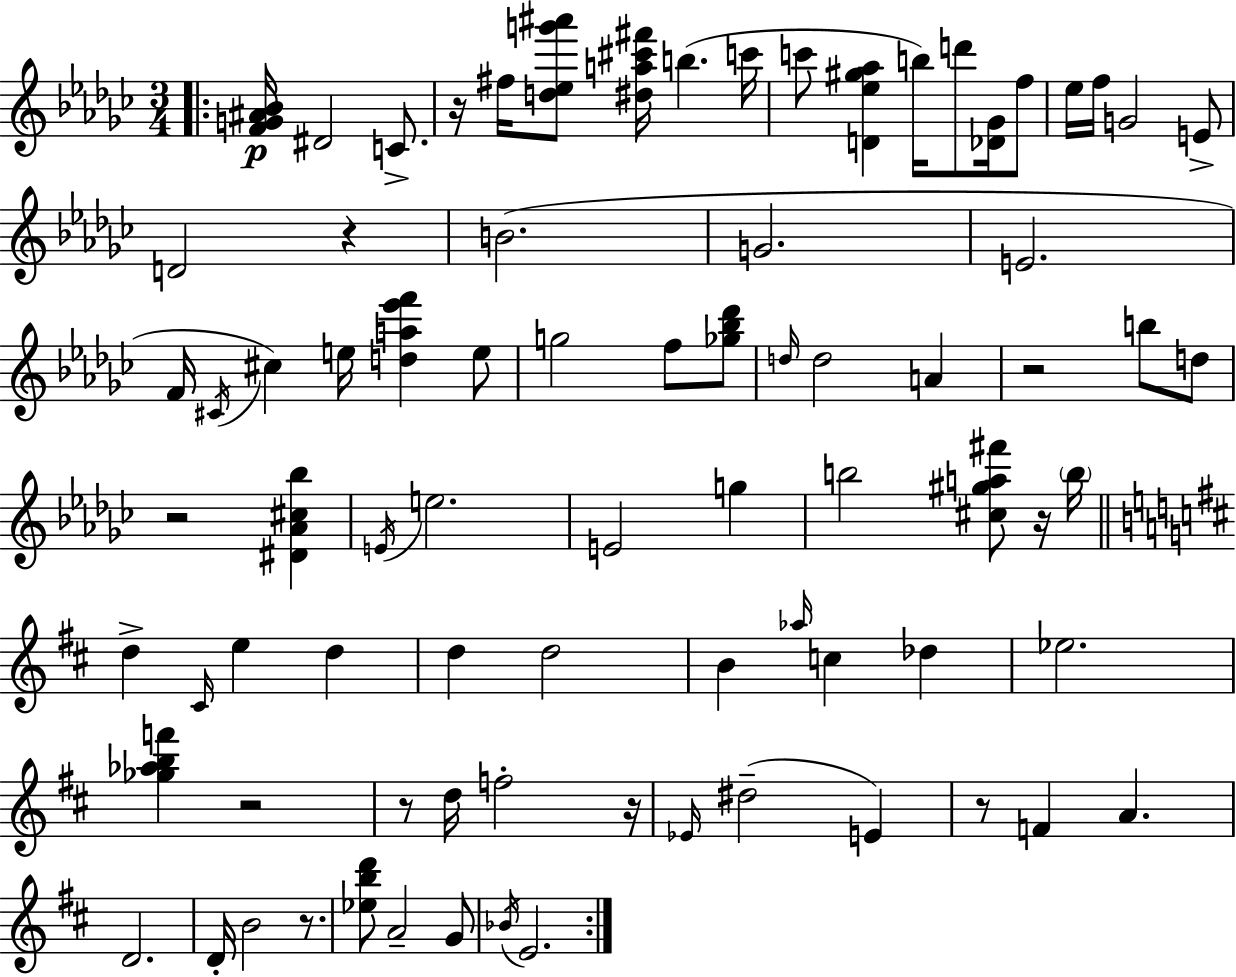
X:1
T:
M:3/4
L:1/8
K:Ebm
|: !p![F=G^AB]/2 ^D4 !accent!=C3/2 | z/2 ^f/2 [=de=g'^a'] [^d=a^c'^f']/2 (=b3 =c'/2 | =c' [=De^ga]2 =b/2) =d' [_D_G]/2 f | e/2 f/2 =G4 !accent!=E |
=D4 z2 | (=B6 | =G6 | =E6 |
F/2 {/^C/2} ^c2) =e/2 [=d=a_e'f']2 =e | =g4 f [_gbd'] | {=d/2} =d4 =A2 | z4 =b =d |
z4 [^DA^cb]2 | {/=E/2} =e6 | =E4 =g2 | =b4 [^c^g=a^f'] z/2 =b/2 ||
K:D
!accent!d2 {C/2} e2 d2 | d2 d4 | B2 {_a/2} =c2 _d2 | _e6 |
[_g_ab=f']2 z4 | z d/2 .=f4 z/2 | {_E/2} (!tenuto!^d4 =E2) | z =F2 A3 |
D6 | .D/2 B4 z3/2 | [_ebd'] !tenuto!A4 G | {/_B/2} E6 :|